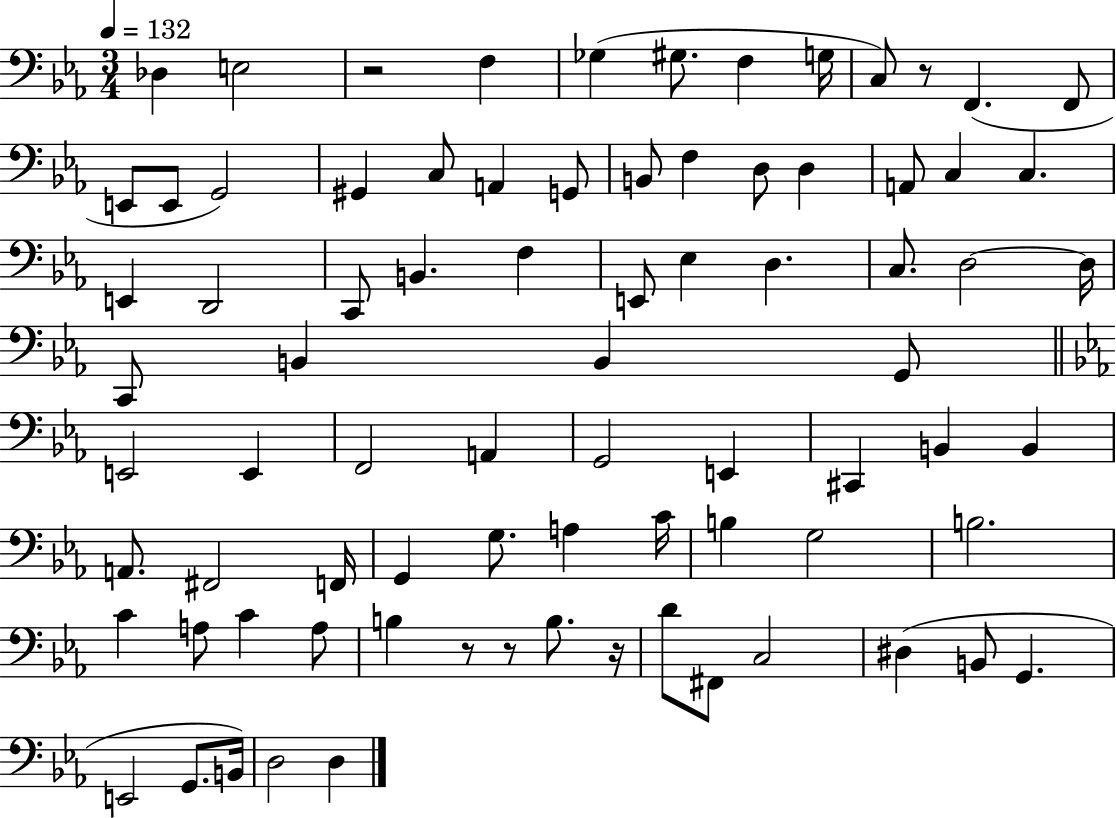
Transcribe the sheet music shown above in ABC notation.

X:1
T:
M:3/4
L:1/8
Q:1/4=132
K:Eb clef=bass
_D,2 =E,4 | z4 F,2 | (_G,2 ^G,3/2 F,2 =G,/2 | C,) z (F,,3 F,, |
=E,, =E,, G,,4) | ^G,,2 C, =A,,2 =G,, | =B,, F,2 D, D,2 | =A,, C,2 C,3 |
=E,,2 D,,4 | C,, =B,,3 F,2 | =E,, _E,2 D,3 | C,3/2 D,4- D,/2 |
C,, =B,,2 =B,,2 G,, ||
K:Cm clef=bass
=E,,4 =E,,2 | F,,4 =A,,2 | G,,4 =E,,2 | ^C,,2 =B,,2 =B,,2 |
=A,,3/2 ^F,,4 =F,,/2 | G,,2 G,3/2 =A,2 C/2 | =B,2 G,4 | =B,6 |
C2 =A, C2 =A, | =B,2 z z =B,3/2 z/2 | D ^F,, C,4 | (^D,2 =B,, G,,3 |
=E,,4 G,,3/2 =B,,/2) | D,4 D,2 |]